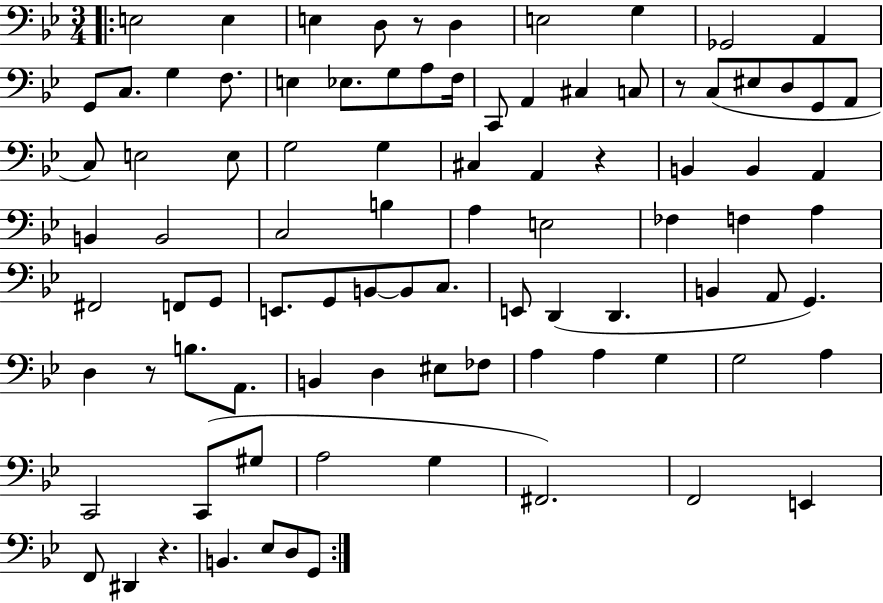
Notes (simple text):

E3/h E3/q E3/q D3/e R/e D3/q E3/h G3/q Gb2/h A2/q G2/e C3/e. G3/q F3/e. E3/q Eb3/e. G3/e A3/e F3/s C2/e A2/q C#3/q C3/e R/e C3/e E#3/e D3/e G2/e A2/e C3/e E3/h E3/e G3/h G3/q C#3/q A2/q R/q B2/q B2/q A2/q B2/q B2/h C3/h B3/q A3/q E3/h Fb3/q F3/q A3/q F#2/h F2/e G2/e E2/e. G2/e B2/e B2/e C3/e. E2/e D2/q D2/q. B2/q A2/e G2/q. D3/q R/e B3/e. A2/e. B2/q D3/q E#3/e Fb3/e A3/q A3/q G3/q G3/h A3/q C2/h C2/e G#3/e A3/h G3/q F#2/h. F2/h E2/q F2/e D#2/q R/q. B2/q. Eb3/e D3/e G2/e